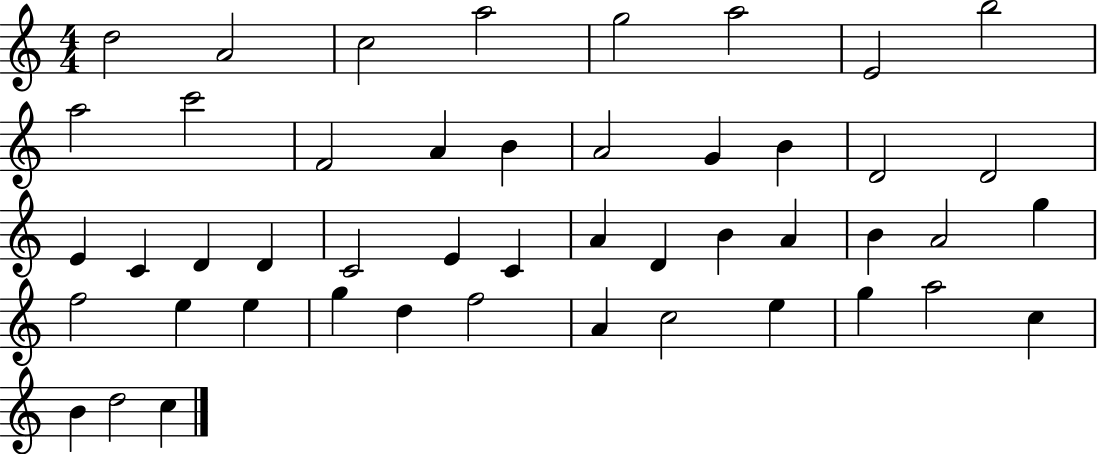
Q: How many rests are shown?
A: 0